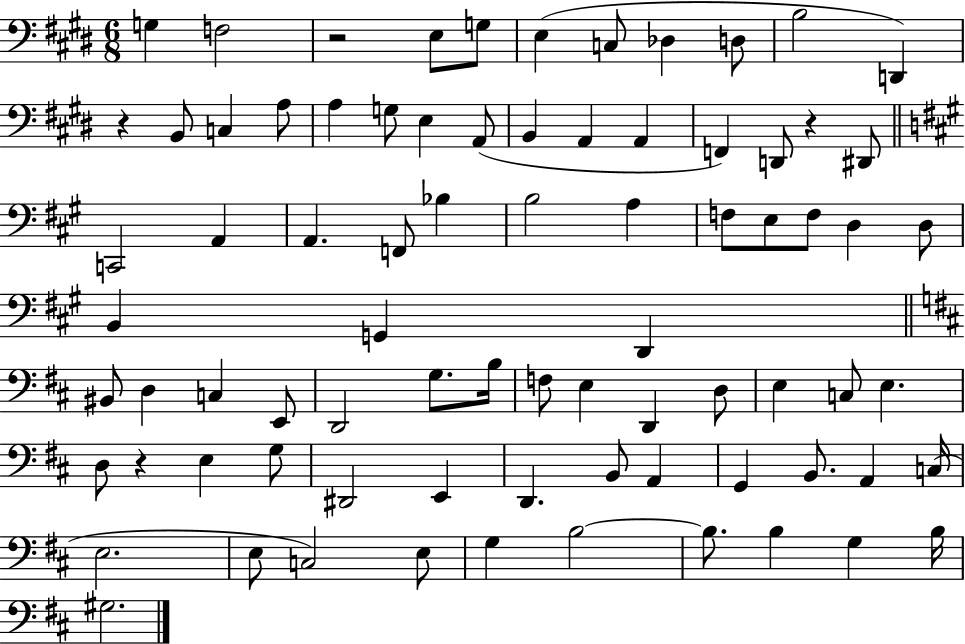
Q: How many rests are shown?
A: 4